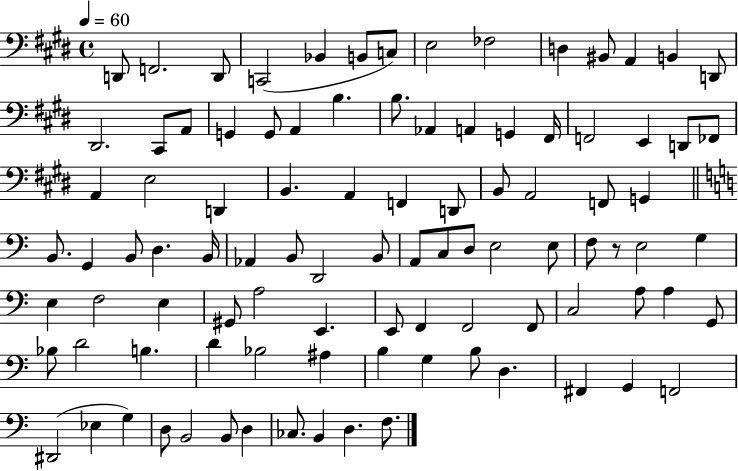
X:1
T:
M:C
L:1/8
Q:1/4=60
K:E clef=bass
=D,, =F,,6 =D,, | (=C,,4 _B,,2 =B,, =C,) | E,4 _F,4 | =D,2 ^B,, A,,2 =B,,2 =D,, |
D,,6 C,, A,, | =G,,2 =G,, A,,2 B,3 | B,3/2 _A,,2 =A,,2 =G,,2 F,,/2 | =F,,4 E,,2 =D,, _F,, |
A,,2 E,4 =D,,2 | B,,3 A,,2 =F,,2 =D,, | B,, A,,4 =F,, =G,,2 ||
K:C clef=bass
B,,3/2 G,,2 B,, D,3 B,,/2 | _A,,2 B,, D,,4 B,, | A,, C, D, E,4 E, | F, z E,4 G,2 |
E,2 F,4 E,2 | ^G,, A,4 E,,3 | E,, F,,2 F,,4 F,, | C,4 A, A,2 G,, |
_B, D4 =B,3 | D2 _B,4 ^A,2 | B,2 G,2 B, D,3 | ^F,,2 G,,2 =F,,4 |
(^D,,4 _E,2 G,2) | D, B,,4 B,, D,2 | _C,3/2 B,,2 D,3 F,3/2 |]